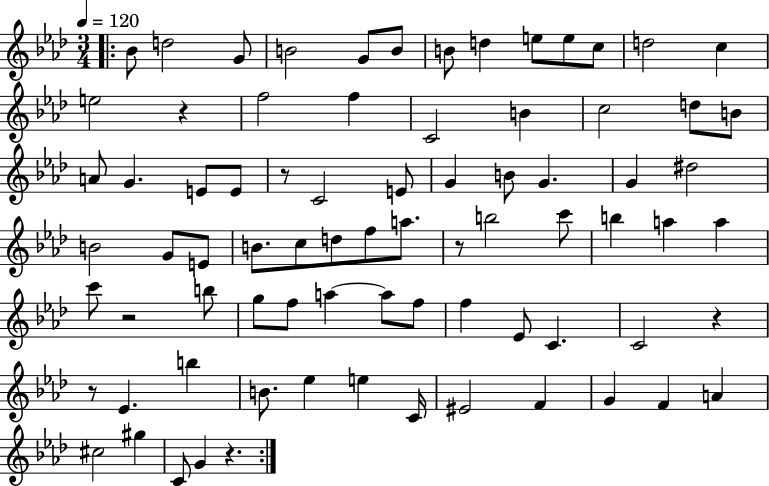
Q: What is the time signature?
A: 3/4